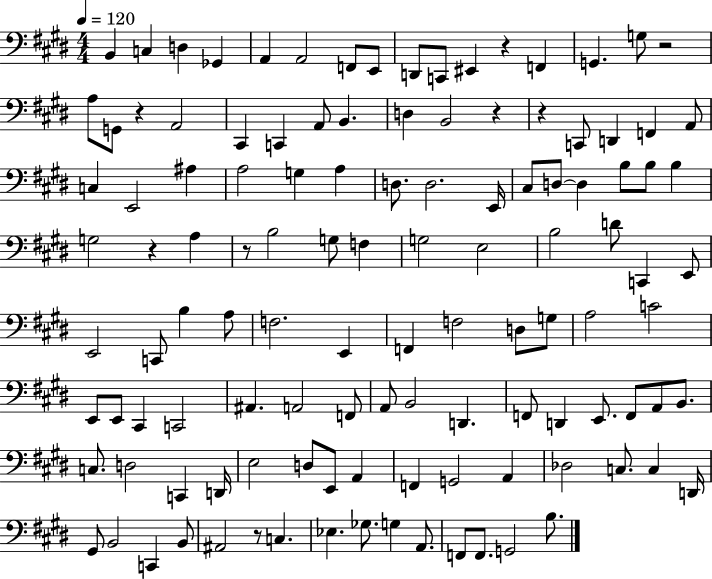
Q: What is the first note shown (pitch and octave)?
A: B2